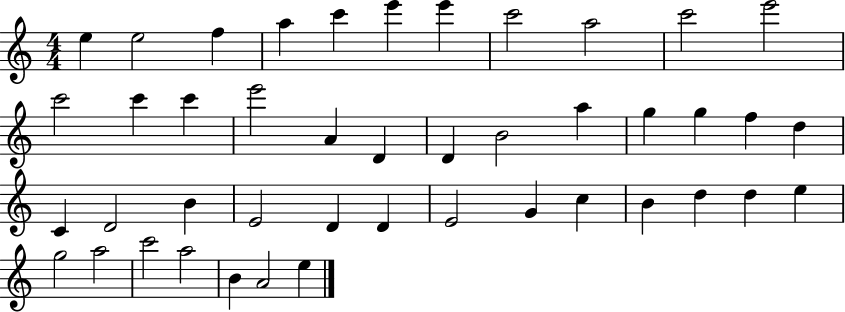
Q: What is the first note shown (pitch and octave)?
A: E5